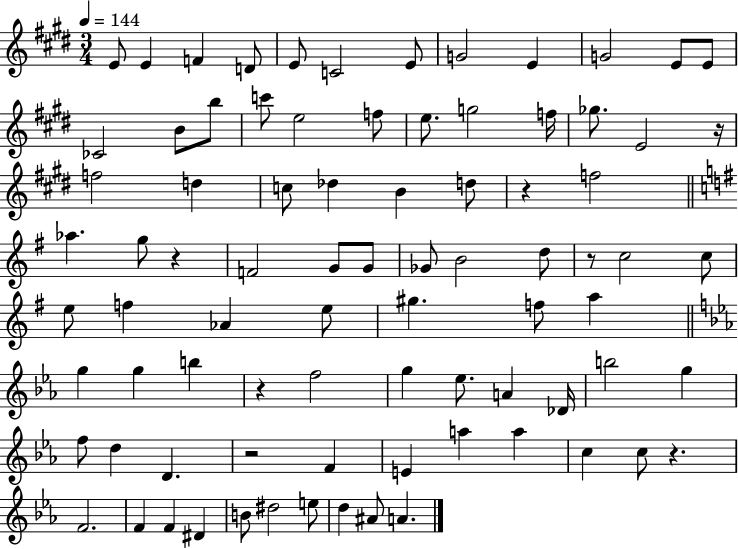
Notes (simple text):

E4/e E4/q F4/q D4/e E4/e C4/h E4/e G4/h E4/q G4/h E4/e E4/e Cb4/h B4/e B5/e C6/e E5/h F5/e E5/e. G5/h F5/s Gb5/e. E4/h R/s F5/h D5/q C5/e Db5/q B4/q D5/e R/q F5/h Ab5/q. G5/e R/q F4/h G4/e G4/e Gb4/e B4/h D5/e R/e C5/h C5/e E5/e F5/q Ab4/q E5/e G#5/q. F5/e A5/q G5/q G5/q B5/q R/q F5/h G5/q Eb5/e. A4/q Db4/s B5/h G5/q F5/e D5/q D4/q. R/h F4/q E4/q A5/q A5/q C5/q C5/e R/q. F4/h. F4/q F4/q D#4/q B4/e D#5/h E5/e D5/q A#4/e A4/q.